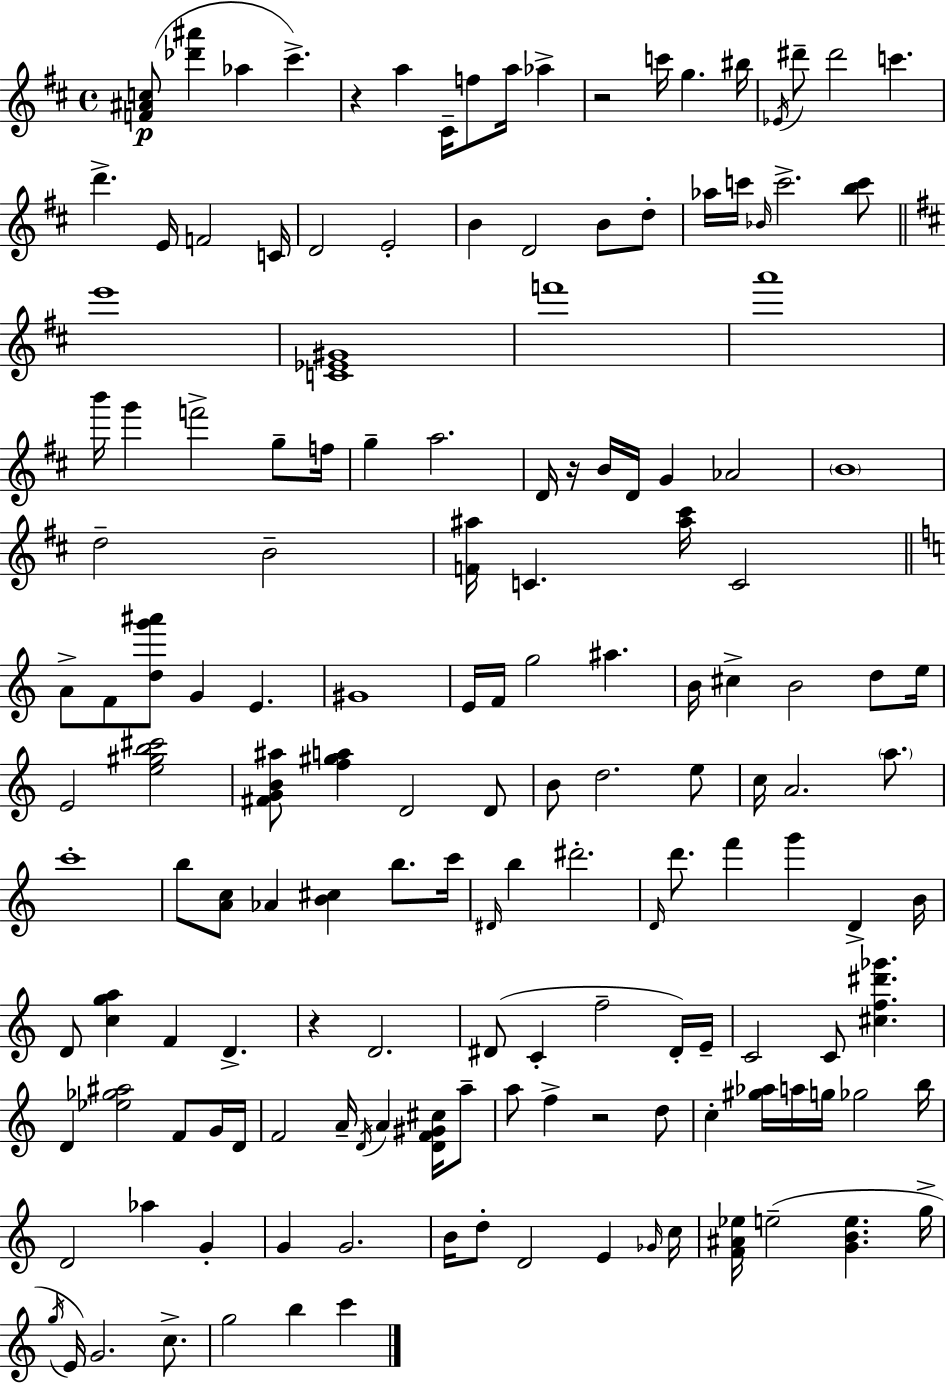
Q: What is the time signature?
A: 4/4